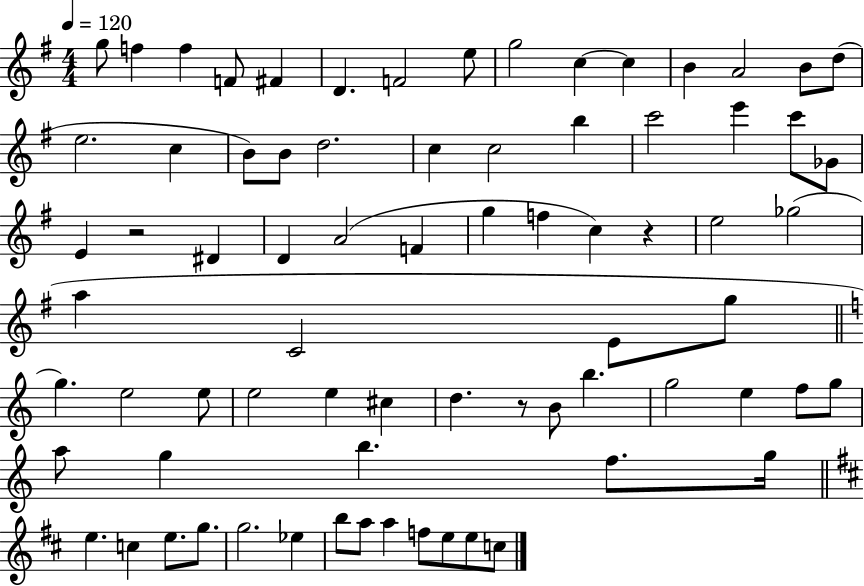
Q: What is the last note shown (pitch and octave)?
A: C5